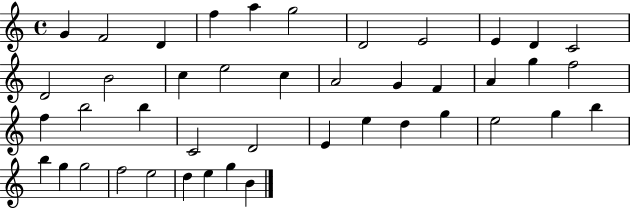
X:1
T:
M:C
L:1/8
K:C
G2 F4 D2 | f2 a2 g4 | D4 E4 | E2 D2 C4 |
D4 B4 | c2 e4 c2 | A4 G2 F2 | A2 g2 f4 |
f2 b4 b2 | C4 D4 | E2 e2 d2 g2 | e4 g2 b2 |
b2 g2 g4 | f4 e4 | d2 e2 g2 B2 |]